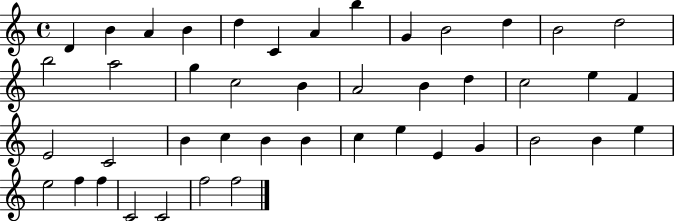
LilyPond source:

{
  \clef treble
  \time 4/4
  \defaultTimeSignature
  \key c \major
  d'4 b'4 a'4 b'4 | d''4 c'4 a'4 b''4 | g'4 b'2 d''4 | b'2 d''2 | \break b''2 a''2 | g''4 c''2 b'4 | a'2 b'4 d''4 | c''2 e''4 f'4 | \break e'2 c'2 | b'4 c''4 b'4 b'4 | c''4 e''4 e'4 g'4 | b'2 b'4 e''4 | \break e''2 f''4 f''4 | c'2 c'2 | f''2 f''2 | \bar "|."
}